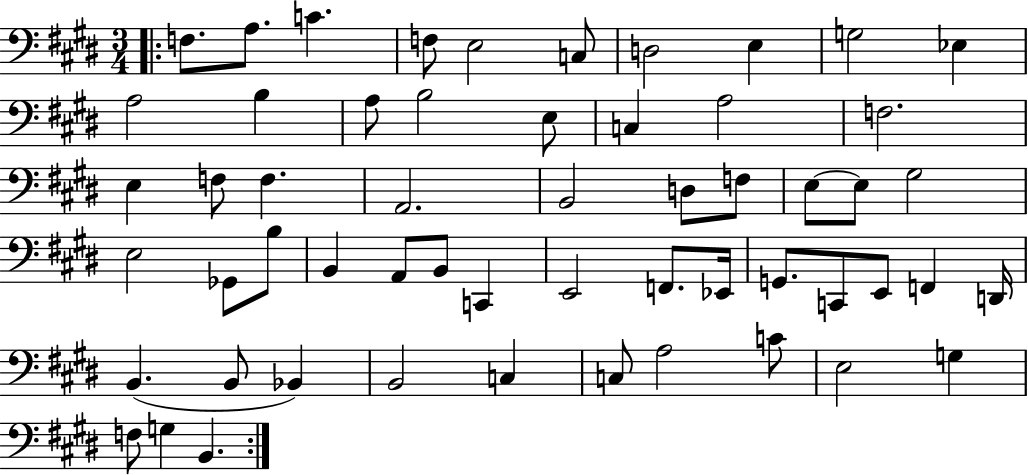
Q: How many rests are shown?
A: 0